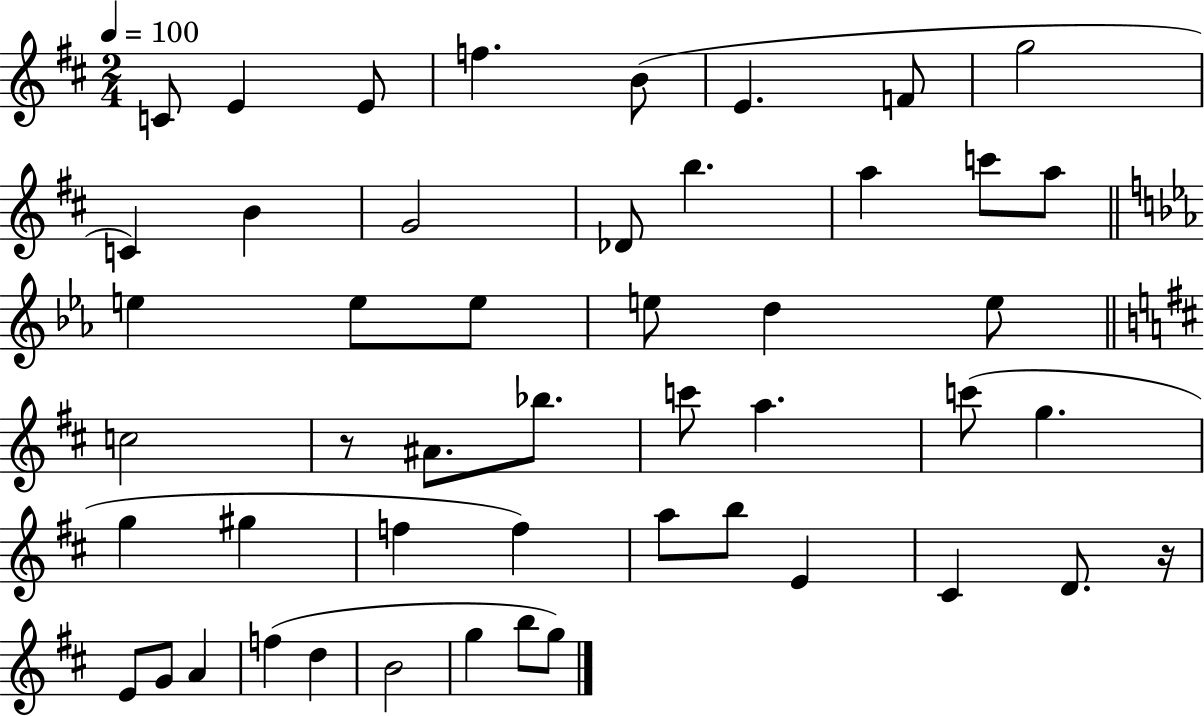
{
  \clef treble
  \numericTimeSignature
  \time 2/4
  \key d \major
  \tempo 4 = 100
  c'8 e'4 e'8 | f''4. b'8( | e'4. f'8 | g''2 | \break c'4) b'4 | g'2 | des'8 b''4. | a''4 c'''8 a''8 | \break \bar "||" \break \key ees \major e''4 e''8 e''8 | e''8 d''4 e''8 | \bar "||" \break \key b \minor c''2 | r8 ais'8. bes''8. | c'''8 a''4. | c'''8( g''4. | \break g''4 gis''4 | f''4 f''4) | a''8 b''8 e'4 | cis'4 d'8. r16 | \break e'8 g'8 a'4 | f''4( d''4 | b'2 | g''4 b''8 g''8) | \break \bar "|."
}